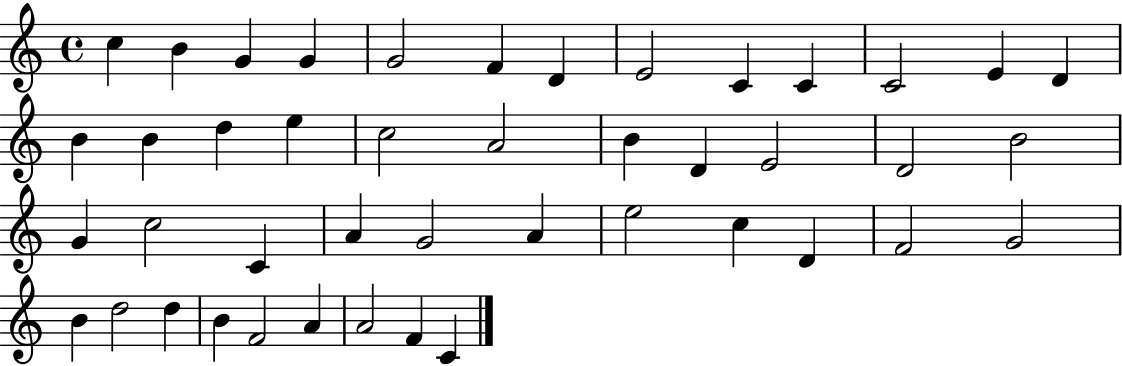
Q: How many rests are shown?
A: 0